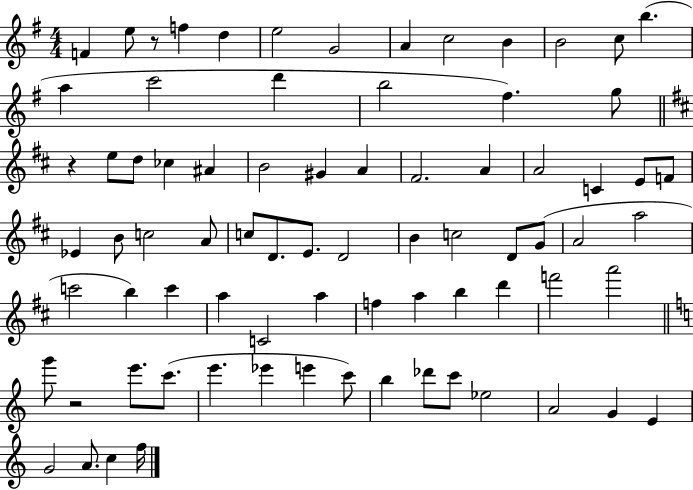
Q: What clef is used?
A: treble